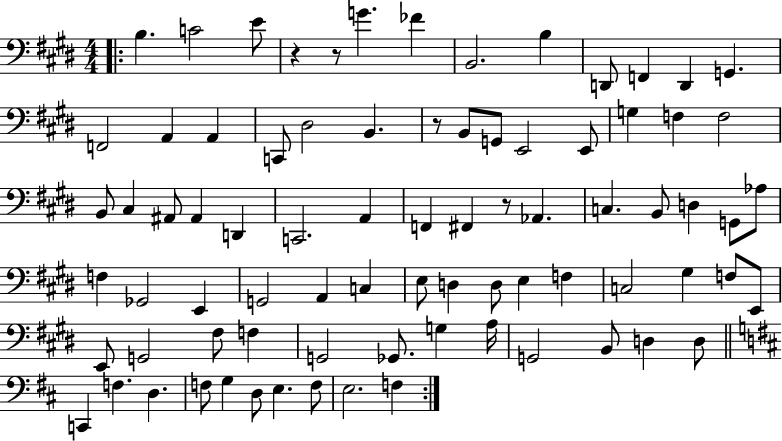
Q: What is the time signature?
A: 4/4